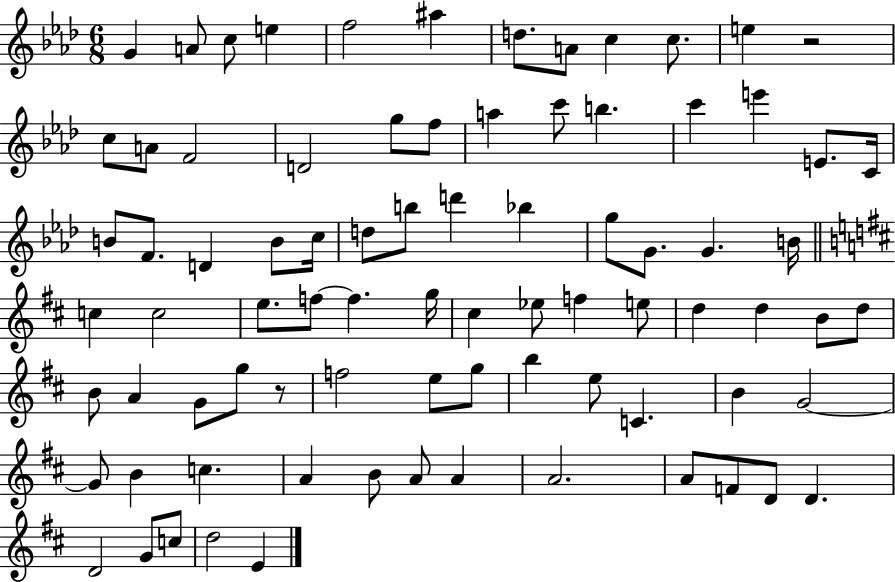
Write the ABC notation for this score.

X:1
T:
M:6/8
L:1/8
K:Ab
G2 =A c =e2 | f4 ^a2 | =d3/2 =A c2 c3/2 | =e2 z4 |
c =A F4 | =D4 g f | =a2 c' =b3 | c'2 =e'2 =E3/2 C/2 |
=B F3/2 =D2 =B c/2 | =d =b =d'2 _b2 | g G3/2 G3 =B/2 ||
K:D
=c2 =c4 | e3/2 =f- =f3 g/2 | c2 _e =f2 =e | d2 d2 B d |
B A2 G g z | =f4 e g | b2 e =C3 | B2 G4- |
G B2 =c3 | A2 B A A2 | A6 | A =F D D3 |
D4 G =c | d4 E2 |]